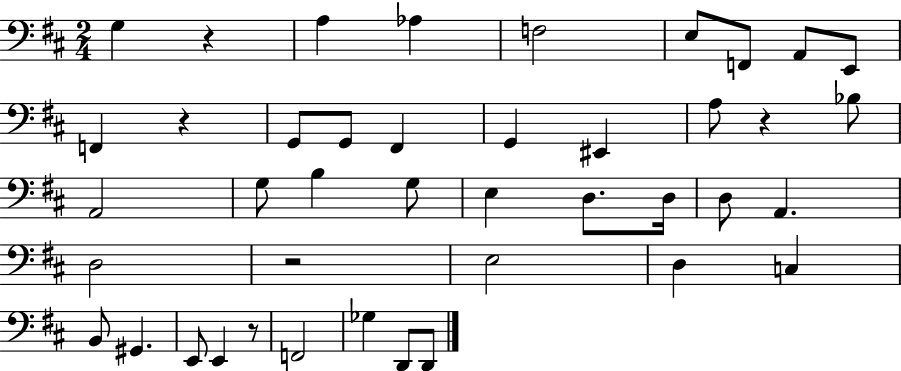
{
  \clef bass
  \numericTimeSignature
  \time 2/4
  \key d \major
  g4 r4 | a4 aes4 | f2 | e8 f,8 a,8 e,8 | \break f,4 r4 | g,8 g,8 fis,4 | g,4 eis,4 | a8 r4 bes8 | \break a,2 | g8 b4 g8 | e4 d8. d16 | d8 a,4. | \break d2 | r2 | e2 | d4 c4 | \break b,8 gis,4. | e,8 e,4 r8 | f,2 | ges4 d,8 d,8 | \break \bar "|."
}